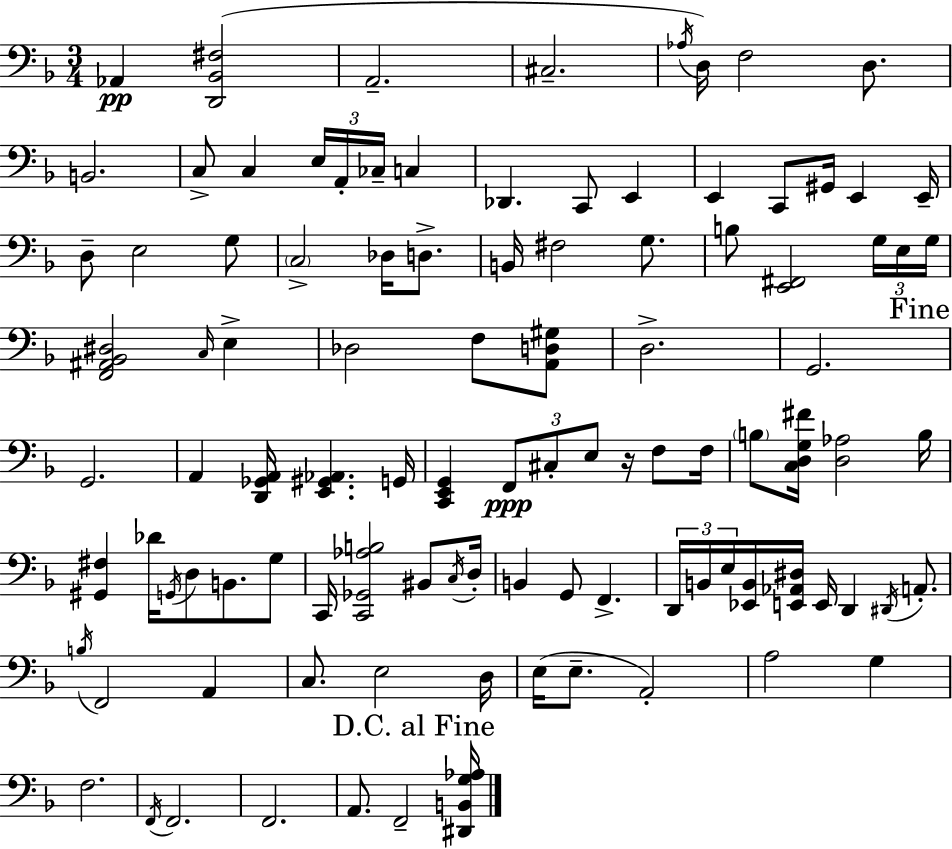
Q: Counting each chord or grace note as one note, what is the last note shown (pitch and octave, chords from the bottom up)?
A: [D#2,B2,G3,Ab3]